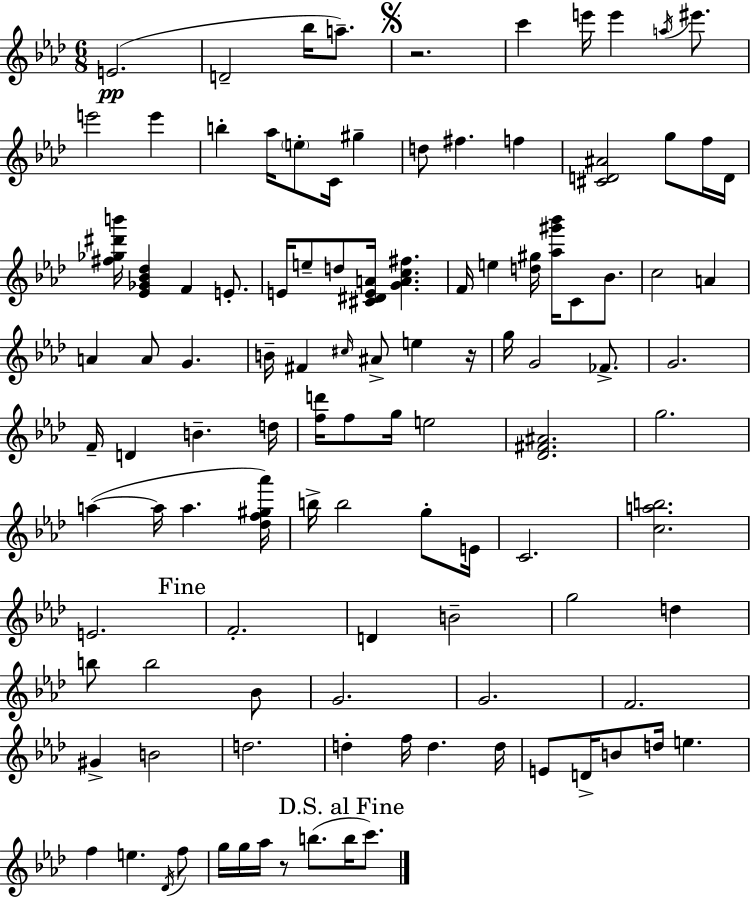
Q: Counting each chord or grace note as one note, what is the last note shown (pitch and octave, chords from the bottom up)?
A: C6